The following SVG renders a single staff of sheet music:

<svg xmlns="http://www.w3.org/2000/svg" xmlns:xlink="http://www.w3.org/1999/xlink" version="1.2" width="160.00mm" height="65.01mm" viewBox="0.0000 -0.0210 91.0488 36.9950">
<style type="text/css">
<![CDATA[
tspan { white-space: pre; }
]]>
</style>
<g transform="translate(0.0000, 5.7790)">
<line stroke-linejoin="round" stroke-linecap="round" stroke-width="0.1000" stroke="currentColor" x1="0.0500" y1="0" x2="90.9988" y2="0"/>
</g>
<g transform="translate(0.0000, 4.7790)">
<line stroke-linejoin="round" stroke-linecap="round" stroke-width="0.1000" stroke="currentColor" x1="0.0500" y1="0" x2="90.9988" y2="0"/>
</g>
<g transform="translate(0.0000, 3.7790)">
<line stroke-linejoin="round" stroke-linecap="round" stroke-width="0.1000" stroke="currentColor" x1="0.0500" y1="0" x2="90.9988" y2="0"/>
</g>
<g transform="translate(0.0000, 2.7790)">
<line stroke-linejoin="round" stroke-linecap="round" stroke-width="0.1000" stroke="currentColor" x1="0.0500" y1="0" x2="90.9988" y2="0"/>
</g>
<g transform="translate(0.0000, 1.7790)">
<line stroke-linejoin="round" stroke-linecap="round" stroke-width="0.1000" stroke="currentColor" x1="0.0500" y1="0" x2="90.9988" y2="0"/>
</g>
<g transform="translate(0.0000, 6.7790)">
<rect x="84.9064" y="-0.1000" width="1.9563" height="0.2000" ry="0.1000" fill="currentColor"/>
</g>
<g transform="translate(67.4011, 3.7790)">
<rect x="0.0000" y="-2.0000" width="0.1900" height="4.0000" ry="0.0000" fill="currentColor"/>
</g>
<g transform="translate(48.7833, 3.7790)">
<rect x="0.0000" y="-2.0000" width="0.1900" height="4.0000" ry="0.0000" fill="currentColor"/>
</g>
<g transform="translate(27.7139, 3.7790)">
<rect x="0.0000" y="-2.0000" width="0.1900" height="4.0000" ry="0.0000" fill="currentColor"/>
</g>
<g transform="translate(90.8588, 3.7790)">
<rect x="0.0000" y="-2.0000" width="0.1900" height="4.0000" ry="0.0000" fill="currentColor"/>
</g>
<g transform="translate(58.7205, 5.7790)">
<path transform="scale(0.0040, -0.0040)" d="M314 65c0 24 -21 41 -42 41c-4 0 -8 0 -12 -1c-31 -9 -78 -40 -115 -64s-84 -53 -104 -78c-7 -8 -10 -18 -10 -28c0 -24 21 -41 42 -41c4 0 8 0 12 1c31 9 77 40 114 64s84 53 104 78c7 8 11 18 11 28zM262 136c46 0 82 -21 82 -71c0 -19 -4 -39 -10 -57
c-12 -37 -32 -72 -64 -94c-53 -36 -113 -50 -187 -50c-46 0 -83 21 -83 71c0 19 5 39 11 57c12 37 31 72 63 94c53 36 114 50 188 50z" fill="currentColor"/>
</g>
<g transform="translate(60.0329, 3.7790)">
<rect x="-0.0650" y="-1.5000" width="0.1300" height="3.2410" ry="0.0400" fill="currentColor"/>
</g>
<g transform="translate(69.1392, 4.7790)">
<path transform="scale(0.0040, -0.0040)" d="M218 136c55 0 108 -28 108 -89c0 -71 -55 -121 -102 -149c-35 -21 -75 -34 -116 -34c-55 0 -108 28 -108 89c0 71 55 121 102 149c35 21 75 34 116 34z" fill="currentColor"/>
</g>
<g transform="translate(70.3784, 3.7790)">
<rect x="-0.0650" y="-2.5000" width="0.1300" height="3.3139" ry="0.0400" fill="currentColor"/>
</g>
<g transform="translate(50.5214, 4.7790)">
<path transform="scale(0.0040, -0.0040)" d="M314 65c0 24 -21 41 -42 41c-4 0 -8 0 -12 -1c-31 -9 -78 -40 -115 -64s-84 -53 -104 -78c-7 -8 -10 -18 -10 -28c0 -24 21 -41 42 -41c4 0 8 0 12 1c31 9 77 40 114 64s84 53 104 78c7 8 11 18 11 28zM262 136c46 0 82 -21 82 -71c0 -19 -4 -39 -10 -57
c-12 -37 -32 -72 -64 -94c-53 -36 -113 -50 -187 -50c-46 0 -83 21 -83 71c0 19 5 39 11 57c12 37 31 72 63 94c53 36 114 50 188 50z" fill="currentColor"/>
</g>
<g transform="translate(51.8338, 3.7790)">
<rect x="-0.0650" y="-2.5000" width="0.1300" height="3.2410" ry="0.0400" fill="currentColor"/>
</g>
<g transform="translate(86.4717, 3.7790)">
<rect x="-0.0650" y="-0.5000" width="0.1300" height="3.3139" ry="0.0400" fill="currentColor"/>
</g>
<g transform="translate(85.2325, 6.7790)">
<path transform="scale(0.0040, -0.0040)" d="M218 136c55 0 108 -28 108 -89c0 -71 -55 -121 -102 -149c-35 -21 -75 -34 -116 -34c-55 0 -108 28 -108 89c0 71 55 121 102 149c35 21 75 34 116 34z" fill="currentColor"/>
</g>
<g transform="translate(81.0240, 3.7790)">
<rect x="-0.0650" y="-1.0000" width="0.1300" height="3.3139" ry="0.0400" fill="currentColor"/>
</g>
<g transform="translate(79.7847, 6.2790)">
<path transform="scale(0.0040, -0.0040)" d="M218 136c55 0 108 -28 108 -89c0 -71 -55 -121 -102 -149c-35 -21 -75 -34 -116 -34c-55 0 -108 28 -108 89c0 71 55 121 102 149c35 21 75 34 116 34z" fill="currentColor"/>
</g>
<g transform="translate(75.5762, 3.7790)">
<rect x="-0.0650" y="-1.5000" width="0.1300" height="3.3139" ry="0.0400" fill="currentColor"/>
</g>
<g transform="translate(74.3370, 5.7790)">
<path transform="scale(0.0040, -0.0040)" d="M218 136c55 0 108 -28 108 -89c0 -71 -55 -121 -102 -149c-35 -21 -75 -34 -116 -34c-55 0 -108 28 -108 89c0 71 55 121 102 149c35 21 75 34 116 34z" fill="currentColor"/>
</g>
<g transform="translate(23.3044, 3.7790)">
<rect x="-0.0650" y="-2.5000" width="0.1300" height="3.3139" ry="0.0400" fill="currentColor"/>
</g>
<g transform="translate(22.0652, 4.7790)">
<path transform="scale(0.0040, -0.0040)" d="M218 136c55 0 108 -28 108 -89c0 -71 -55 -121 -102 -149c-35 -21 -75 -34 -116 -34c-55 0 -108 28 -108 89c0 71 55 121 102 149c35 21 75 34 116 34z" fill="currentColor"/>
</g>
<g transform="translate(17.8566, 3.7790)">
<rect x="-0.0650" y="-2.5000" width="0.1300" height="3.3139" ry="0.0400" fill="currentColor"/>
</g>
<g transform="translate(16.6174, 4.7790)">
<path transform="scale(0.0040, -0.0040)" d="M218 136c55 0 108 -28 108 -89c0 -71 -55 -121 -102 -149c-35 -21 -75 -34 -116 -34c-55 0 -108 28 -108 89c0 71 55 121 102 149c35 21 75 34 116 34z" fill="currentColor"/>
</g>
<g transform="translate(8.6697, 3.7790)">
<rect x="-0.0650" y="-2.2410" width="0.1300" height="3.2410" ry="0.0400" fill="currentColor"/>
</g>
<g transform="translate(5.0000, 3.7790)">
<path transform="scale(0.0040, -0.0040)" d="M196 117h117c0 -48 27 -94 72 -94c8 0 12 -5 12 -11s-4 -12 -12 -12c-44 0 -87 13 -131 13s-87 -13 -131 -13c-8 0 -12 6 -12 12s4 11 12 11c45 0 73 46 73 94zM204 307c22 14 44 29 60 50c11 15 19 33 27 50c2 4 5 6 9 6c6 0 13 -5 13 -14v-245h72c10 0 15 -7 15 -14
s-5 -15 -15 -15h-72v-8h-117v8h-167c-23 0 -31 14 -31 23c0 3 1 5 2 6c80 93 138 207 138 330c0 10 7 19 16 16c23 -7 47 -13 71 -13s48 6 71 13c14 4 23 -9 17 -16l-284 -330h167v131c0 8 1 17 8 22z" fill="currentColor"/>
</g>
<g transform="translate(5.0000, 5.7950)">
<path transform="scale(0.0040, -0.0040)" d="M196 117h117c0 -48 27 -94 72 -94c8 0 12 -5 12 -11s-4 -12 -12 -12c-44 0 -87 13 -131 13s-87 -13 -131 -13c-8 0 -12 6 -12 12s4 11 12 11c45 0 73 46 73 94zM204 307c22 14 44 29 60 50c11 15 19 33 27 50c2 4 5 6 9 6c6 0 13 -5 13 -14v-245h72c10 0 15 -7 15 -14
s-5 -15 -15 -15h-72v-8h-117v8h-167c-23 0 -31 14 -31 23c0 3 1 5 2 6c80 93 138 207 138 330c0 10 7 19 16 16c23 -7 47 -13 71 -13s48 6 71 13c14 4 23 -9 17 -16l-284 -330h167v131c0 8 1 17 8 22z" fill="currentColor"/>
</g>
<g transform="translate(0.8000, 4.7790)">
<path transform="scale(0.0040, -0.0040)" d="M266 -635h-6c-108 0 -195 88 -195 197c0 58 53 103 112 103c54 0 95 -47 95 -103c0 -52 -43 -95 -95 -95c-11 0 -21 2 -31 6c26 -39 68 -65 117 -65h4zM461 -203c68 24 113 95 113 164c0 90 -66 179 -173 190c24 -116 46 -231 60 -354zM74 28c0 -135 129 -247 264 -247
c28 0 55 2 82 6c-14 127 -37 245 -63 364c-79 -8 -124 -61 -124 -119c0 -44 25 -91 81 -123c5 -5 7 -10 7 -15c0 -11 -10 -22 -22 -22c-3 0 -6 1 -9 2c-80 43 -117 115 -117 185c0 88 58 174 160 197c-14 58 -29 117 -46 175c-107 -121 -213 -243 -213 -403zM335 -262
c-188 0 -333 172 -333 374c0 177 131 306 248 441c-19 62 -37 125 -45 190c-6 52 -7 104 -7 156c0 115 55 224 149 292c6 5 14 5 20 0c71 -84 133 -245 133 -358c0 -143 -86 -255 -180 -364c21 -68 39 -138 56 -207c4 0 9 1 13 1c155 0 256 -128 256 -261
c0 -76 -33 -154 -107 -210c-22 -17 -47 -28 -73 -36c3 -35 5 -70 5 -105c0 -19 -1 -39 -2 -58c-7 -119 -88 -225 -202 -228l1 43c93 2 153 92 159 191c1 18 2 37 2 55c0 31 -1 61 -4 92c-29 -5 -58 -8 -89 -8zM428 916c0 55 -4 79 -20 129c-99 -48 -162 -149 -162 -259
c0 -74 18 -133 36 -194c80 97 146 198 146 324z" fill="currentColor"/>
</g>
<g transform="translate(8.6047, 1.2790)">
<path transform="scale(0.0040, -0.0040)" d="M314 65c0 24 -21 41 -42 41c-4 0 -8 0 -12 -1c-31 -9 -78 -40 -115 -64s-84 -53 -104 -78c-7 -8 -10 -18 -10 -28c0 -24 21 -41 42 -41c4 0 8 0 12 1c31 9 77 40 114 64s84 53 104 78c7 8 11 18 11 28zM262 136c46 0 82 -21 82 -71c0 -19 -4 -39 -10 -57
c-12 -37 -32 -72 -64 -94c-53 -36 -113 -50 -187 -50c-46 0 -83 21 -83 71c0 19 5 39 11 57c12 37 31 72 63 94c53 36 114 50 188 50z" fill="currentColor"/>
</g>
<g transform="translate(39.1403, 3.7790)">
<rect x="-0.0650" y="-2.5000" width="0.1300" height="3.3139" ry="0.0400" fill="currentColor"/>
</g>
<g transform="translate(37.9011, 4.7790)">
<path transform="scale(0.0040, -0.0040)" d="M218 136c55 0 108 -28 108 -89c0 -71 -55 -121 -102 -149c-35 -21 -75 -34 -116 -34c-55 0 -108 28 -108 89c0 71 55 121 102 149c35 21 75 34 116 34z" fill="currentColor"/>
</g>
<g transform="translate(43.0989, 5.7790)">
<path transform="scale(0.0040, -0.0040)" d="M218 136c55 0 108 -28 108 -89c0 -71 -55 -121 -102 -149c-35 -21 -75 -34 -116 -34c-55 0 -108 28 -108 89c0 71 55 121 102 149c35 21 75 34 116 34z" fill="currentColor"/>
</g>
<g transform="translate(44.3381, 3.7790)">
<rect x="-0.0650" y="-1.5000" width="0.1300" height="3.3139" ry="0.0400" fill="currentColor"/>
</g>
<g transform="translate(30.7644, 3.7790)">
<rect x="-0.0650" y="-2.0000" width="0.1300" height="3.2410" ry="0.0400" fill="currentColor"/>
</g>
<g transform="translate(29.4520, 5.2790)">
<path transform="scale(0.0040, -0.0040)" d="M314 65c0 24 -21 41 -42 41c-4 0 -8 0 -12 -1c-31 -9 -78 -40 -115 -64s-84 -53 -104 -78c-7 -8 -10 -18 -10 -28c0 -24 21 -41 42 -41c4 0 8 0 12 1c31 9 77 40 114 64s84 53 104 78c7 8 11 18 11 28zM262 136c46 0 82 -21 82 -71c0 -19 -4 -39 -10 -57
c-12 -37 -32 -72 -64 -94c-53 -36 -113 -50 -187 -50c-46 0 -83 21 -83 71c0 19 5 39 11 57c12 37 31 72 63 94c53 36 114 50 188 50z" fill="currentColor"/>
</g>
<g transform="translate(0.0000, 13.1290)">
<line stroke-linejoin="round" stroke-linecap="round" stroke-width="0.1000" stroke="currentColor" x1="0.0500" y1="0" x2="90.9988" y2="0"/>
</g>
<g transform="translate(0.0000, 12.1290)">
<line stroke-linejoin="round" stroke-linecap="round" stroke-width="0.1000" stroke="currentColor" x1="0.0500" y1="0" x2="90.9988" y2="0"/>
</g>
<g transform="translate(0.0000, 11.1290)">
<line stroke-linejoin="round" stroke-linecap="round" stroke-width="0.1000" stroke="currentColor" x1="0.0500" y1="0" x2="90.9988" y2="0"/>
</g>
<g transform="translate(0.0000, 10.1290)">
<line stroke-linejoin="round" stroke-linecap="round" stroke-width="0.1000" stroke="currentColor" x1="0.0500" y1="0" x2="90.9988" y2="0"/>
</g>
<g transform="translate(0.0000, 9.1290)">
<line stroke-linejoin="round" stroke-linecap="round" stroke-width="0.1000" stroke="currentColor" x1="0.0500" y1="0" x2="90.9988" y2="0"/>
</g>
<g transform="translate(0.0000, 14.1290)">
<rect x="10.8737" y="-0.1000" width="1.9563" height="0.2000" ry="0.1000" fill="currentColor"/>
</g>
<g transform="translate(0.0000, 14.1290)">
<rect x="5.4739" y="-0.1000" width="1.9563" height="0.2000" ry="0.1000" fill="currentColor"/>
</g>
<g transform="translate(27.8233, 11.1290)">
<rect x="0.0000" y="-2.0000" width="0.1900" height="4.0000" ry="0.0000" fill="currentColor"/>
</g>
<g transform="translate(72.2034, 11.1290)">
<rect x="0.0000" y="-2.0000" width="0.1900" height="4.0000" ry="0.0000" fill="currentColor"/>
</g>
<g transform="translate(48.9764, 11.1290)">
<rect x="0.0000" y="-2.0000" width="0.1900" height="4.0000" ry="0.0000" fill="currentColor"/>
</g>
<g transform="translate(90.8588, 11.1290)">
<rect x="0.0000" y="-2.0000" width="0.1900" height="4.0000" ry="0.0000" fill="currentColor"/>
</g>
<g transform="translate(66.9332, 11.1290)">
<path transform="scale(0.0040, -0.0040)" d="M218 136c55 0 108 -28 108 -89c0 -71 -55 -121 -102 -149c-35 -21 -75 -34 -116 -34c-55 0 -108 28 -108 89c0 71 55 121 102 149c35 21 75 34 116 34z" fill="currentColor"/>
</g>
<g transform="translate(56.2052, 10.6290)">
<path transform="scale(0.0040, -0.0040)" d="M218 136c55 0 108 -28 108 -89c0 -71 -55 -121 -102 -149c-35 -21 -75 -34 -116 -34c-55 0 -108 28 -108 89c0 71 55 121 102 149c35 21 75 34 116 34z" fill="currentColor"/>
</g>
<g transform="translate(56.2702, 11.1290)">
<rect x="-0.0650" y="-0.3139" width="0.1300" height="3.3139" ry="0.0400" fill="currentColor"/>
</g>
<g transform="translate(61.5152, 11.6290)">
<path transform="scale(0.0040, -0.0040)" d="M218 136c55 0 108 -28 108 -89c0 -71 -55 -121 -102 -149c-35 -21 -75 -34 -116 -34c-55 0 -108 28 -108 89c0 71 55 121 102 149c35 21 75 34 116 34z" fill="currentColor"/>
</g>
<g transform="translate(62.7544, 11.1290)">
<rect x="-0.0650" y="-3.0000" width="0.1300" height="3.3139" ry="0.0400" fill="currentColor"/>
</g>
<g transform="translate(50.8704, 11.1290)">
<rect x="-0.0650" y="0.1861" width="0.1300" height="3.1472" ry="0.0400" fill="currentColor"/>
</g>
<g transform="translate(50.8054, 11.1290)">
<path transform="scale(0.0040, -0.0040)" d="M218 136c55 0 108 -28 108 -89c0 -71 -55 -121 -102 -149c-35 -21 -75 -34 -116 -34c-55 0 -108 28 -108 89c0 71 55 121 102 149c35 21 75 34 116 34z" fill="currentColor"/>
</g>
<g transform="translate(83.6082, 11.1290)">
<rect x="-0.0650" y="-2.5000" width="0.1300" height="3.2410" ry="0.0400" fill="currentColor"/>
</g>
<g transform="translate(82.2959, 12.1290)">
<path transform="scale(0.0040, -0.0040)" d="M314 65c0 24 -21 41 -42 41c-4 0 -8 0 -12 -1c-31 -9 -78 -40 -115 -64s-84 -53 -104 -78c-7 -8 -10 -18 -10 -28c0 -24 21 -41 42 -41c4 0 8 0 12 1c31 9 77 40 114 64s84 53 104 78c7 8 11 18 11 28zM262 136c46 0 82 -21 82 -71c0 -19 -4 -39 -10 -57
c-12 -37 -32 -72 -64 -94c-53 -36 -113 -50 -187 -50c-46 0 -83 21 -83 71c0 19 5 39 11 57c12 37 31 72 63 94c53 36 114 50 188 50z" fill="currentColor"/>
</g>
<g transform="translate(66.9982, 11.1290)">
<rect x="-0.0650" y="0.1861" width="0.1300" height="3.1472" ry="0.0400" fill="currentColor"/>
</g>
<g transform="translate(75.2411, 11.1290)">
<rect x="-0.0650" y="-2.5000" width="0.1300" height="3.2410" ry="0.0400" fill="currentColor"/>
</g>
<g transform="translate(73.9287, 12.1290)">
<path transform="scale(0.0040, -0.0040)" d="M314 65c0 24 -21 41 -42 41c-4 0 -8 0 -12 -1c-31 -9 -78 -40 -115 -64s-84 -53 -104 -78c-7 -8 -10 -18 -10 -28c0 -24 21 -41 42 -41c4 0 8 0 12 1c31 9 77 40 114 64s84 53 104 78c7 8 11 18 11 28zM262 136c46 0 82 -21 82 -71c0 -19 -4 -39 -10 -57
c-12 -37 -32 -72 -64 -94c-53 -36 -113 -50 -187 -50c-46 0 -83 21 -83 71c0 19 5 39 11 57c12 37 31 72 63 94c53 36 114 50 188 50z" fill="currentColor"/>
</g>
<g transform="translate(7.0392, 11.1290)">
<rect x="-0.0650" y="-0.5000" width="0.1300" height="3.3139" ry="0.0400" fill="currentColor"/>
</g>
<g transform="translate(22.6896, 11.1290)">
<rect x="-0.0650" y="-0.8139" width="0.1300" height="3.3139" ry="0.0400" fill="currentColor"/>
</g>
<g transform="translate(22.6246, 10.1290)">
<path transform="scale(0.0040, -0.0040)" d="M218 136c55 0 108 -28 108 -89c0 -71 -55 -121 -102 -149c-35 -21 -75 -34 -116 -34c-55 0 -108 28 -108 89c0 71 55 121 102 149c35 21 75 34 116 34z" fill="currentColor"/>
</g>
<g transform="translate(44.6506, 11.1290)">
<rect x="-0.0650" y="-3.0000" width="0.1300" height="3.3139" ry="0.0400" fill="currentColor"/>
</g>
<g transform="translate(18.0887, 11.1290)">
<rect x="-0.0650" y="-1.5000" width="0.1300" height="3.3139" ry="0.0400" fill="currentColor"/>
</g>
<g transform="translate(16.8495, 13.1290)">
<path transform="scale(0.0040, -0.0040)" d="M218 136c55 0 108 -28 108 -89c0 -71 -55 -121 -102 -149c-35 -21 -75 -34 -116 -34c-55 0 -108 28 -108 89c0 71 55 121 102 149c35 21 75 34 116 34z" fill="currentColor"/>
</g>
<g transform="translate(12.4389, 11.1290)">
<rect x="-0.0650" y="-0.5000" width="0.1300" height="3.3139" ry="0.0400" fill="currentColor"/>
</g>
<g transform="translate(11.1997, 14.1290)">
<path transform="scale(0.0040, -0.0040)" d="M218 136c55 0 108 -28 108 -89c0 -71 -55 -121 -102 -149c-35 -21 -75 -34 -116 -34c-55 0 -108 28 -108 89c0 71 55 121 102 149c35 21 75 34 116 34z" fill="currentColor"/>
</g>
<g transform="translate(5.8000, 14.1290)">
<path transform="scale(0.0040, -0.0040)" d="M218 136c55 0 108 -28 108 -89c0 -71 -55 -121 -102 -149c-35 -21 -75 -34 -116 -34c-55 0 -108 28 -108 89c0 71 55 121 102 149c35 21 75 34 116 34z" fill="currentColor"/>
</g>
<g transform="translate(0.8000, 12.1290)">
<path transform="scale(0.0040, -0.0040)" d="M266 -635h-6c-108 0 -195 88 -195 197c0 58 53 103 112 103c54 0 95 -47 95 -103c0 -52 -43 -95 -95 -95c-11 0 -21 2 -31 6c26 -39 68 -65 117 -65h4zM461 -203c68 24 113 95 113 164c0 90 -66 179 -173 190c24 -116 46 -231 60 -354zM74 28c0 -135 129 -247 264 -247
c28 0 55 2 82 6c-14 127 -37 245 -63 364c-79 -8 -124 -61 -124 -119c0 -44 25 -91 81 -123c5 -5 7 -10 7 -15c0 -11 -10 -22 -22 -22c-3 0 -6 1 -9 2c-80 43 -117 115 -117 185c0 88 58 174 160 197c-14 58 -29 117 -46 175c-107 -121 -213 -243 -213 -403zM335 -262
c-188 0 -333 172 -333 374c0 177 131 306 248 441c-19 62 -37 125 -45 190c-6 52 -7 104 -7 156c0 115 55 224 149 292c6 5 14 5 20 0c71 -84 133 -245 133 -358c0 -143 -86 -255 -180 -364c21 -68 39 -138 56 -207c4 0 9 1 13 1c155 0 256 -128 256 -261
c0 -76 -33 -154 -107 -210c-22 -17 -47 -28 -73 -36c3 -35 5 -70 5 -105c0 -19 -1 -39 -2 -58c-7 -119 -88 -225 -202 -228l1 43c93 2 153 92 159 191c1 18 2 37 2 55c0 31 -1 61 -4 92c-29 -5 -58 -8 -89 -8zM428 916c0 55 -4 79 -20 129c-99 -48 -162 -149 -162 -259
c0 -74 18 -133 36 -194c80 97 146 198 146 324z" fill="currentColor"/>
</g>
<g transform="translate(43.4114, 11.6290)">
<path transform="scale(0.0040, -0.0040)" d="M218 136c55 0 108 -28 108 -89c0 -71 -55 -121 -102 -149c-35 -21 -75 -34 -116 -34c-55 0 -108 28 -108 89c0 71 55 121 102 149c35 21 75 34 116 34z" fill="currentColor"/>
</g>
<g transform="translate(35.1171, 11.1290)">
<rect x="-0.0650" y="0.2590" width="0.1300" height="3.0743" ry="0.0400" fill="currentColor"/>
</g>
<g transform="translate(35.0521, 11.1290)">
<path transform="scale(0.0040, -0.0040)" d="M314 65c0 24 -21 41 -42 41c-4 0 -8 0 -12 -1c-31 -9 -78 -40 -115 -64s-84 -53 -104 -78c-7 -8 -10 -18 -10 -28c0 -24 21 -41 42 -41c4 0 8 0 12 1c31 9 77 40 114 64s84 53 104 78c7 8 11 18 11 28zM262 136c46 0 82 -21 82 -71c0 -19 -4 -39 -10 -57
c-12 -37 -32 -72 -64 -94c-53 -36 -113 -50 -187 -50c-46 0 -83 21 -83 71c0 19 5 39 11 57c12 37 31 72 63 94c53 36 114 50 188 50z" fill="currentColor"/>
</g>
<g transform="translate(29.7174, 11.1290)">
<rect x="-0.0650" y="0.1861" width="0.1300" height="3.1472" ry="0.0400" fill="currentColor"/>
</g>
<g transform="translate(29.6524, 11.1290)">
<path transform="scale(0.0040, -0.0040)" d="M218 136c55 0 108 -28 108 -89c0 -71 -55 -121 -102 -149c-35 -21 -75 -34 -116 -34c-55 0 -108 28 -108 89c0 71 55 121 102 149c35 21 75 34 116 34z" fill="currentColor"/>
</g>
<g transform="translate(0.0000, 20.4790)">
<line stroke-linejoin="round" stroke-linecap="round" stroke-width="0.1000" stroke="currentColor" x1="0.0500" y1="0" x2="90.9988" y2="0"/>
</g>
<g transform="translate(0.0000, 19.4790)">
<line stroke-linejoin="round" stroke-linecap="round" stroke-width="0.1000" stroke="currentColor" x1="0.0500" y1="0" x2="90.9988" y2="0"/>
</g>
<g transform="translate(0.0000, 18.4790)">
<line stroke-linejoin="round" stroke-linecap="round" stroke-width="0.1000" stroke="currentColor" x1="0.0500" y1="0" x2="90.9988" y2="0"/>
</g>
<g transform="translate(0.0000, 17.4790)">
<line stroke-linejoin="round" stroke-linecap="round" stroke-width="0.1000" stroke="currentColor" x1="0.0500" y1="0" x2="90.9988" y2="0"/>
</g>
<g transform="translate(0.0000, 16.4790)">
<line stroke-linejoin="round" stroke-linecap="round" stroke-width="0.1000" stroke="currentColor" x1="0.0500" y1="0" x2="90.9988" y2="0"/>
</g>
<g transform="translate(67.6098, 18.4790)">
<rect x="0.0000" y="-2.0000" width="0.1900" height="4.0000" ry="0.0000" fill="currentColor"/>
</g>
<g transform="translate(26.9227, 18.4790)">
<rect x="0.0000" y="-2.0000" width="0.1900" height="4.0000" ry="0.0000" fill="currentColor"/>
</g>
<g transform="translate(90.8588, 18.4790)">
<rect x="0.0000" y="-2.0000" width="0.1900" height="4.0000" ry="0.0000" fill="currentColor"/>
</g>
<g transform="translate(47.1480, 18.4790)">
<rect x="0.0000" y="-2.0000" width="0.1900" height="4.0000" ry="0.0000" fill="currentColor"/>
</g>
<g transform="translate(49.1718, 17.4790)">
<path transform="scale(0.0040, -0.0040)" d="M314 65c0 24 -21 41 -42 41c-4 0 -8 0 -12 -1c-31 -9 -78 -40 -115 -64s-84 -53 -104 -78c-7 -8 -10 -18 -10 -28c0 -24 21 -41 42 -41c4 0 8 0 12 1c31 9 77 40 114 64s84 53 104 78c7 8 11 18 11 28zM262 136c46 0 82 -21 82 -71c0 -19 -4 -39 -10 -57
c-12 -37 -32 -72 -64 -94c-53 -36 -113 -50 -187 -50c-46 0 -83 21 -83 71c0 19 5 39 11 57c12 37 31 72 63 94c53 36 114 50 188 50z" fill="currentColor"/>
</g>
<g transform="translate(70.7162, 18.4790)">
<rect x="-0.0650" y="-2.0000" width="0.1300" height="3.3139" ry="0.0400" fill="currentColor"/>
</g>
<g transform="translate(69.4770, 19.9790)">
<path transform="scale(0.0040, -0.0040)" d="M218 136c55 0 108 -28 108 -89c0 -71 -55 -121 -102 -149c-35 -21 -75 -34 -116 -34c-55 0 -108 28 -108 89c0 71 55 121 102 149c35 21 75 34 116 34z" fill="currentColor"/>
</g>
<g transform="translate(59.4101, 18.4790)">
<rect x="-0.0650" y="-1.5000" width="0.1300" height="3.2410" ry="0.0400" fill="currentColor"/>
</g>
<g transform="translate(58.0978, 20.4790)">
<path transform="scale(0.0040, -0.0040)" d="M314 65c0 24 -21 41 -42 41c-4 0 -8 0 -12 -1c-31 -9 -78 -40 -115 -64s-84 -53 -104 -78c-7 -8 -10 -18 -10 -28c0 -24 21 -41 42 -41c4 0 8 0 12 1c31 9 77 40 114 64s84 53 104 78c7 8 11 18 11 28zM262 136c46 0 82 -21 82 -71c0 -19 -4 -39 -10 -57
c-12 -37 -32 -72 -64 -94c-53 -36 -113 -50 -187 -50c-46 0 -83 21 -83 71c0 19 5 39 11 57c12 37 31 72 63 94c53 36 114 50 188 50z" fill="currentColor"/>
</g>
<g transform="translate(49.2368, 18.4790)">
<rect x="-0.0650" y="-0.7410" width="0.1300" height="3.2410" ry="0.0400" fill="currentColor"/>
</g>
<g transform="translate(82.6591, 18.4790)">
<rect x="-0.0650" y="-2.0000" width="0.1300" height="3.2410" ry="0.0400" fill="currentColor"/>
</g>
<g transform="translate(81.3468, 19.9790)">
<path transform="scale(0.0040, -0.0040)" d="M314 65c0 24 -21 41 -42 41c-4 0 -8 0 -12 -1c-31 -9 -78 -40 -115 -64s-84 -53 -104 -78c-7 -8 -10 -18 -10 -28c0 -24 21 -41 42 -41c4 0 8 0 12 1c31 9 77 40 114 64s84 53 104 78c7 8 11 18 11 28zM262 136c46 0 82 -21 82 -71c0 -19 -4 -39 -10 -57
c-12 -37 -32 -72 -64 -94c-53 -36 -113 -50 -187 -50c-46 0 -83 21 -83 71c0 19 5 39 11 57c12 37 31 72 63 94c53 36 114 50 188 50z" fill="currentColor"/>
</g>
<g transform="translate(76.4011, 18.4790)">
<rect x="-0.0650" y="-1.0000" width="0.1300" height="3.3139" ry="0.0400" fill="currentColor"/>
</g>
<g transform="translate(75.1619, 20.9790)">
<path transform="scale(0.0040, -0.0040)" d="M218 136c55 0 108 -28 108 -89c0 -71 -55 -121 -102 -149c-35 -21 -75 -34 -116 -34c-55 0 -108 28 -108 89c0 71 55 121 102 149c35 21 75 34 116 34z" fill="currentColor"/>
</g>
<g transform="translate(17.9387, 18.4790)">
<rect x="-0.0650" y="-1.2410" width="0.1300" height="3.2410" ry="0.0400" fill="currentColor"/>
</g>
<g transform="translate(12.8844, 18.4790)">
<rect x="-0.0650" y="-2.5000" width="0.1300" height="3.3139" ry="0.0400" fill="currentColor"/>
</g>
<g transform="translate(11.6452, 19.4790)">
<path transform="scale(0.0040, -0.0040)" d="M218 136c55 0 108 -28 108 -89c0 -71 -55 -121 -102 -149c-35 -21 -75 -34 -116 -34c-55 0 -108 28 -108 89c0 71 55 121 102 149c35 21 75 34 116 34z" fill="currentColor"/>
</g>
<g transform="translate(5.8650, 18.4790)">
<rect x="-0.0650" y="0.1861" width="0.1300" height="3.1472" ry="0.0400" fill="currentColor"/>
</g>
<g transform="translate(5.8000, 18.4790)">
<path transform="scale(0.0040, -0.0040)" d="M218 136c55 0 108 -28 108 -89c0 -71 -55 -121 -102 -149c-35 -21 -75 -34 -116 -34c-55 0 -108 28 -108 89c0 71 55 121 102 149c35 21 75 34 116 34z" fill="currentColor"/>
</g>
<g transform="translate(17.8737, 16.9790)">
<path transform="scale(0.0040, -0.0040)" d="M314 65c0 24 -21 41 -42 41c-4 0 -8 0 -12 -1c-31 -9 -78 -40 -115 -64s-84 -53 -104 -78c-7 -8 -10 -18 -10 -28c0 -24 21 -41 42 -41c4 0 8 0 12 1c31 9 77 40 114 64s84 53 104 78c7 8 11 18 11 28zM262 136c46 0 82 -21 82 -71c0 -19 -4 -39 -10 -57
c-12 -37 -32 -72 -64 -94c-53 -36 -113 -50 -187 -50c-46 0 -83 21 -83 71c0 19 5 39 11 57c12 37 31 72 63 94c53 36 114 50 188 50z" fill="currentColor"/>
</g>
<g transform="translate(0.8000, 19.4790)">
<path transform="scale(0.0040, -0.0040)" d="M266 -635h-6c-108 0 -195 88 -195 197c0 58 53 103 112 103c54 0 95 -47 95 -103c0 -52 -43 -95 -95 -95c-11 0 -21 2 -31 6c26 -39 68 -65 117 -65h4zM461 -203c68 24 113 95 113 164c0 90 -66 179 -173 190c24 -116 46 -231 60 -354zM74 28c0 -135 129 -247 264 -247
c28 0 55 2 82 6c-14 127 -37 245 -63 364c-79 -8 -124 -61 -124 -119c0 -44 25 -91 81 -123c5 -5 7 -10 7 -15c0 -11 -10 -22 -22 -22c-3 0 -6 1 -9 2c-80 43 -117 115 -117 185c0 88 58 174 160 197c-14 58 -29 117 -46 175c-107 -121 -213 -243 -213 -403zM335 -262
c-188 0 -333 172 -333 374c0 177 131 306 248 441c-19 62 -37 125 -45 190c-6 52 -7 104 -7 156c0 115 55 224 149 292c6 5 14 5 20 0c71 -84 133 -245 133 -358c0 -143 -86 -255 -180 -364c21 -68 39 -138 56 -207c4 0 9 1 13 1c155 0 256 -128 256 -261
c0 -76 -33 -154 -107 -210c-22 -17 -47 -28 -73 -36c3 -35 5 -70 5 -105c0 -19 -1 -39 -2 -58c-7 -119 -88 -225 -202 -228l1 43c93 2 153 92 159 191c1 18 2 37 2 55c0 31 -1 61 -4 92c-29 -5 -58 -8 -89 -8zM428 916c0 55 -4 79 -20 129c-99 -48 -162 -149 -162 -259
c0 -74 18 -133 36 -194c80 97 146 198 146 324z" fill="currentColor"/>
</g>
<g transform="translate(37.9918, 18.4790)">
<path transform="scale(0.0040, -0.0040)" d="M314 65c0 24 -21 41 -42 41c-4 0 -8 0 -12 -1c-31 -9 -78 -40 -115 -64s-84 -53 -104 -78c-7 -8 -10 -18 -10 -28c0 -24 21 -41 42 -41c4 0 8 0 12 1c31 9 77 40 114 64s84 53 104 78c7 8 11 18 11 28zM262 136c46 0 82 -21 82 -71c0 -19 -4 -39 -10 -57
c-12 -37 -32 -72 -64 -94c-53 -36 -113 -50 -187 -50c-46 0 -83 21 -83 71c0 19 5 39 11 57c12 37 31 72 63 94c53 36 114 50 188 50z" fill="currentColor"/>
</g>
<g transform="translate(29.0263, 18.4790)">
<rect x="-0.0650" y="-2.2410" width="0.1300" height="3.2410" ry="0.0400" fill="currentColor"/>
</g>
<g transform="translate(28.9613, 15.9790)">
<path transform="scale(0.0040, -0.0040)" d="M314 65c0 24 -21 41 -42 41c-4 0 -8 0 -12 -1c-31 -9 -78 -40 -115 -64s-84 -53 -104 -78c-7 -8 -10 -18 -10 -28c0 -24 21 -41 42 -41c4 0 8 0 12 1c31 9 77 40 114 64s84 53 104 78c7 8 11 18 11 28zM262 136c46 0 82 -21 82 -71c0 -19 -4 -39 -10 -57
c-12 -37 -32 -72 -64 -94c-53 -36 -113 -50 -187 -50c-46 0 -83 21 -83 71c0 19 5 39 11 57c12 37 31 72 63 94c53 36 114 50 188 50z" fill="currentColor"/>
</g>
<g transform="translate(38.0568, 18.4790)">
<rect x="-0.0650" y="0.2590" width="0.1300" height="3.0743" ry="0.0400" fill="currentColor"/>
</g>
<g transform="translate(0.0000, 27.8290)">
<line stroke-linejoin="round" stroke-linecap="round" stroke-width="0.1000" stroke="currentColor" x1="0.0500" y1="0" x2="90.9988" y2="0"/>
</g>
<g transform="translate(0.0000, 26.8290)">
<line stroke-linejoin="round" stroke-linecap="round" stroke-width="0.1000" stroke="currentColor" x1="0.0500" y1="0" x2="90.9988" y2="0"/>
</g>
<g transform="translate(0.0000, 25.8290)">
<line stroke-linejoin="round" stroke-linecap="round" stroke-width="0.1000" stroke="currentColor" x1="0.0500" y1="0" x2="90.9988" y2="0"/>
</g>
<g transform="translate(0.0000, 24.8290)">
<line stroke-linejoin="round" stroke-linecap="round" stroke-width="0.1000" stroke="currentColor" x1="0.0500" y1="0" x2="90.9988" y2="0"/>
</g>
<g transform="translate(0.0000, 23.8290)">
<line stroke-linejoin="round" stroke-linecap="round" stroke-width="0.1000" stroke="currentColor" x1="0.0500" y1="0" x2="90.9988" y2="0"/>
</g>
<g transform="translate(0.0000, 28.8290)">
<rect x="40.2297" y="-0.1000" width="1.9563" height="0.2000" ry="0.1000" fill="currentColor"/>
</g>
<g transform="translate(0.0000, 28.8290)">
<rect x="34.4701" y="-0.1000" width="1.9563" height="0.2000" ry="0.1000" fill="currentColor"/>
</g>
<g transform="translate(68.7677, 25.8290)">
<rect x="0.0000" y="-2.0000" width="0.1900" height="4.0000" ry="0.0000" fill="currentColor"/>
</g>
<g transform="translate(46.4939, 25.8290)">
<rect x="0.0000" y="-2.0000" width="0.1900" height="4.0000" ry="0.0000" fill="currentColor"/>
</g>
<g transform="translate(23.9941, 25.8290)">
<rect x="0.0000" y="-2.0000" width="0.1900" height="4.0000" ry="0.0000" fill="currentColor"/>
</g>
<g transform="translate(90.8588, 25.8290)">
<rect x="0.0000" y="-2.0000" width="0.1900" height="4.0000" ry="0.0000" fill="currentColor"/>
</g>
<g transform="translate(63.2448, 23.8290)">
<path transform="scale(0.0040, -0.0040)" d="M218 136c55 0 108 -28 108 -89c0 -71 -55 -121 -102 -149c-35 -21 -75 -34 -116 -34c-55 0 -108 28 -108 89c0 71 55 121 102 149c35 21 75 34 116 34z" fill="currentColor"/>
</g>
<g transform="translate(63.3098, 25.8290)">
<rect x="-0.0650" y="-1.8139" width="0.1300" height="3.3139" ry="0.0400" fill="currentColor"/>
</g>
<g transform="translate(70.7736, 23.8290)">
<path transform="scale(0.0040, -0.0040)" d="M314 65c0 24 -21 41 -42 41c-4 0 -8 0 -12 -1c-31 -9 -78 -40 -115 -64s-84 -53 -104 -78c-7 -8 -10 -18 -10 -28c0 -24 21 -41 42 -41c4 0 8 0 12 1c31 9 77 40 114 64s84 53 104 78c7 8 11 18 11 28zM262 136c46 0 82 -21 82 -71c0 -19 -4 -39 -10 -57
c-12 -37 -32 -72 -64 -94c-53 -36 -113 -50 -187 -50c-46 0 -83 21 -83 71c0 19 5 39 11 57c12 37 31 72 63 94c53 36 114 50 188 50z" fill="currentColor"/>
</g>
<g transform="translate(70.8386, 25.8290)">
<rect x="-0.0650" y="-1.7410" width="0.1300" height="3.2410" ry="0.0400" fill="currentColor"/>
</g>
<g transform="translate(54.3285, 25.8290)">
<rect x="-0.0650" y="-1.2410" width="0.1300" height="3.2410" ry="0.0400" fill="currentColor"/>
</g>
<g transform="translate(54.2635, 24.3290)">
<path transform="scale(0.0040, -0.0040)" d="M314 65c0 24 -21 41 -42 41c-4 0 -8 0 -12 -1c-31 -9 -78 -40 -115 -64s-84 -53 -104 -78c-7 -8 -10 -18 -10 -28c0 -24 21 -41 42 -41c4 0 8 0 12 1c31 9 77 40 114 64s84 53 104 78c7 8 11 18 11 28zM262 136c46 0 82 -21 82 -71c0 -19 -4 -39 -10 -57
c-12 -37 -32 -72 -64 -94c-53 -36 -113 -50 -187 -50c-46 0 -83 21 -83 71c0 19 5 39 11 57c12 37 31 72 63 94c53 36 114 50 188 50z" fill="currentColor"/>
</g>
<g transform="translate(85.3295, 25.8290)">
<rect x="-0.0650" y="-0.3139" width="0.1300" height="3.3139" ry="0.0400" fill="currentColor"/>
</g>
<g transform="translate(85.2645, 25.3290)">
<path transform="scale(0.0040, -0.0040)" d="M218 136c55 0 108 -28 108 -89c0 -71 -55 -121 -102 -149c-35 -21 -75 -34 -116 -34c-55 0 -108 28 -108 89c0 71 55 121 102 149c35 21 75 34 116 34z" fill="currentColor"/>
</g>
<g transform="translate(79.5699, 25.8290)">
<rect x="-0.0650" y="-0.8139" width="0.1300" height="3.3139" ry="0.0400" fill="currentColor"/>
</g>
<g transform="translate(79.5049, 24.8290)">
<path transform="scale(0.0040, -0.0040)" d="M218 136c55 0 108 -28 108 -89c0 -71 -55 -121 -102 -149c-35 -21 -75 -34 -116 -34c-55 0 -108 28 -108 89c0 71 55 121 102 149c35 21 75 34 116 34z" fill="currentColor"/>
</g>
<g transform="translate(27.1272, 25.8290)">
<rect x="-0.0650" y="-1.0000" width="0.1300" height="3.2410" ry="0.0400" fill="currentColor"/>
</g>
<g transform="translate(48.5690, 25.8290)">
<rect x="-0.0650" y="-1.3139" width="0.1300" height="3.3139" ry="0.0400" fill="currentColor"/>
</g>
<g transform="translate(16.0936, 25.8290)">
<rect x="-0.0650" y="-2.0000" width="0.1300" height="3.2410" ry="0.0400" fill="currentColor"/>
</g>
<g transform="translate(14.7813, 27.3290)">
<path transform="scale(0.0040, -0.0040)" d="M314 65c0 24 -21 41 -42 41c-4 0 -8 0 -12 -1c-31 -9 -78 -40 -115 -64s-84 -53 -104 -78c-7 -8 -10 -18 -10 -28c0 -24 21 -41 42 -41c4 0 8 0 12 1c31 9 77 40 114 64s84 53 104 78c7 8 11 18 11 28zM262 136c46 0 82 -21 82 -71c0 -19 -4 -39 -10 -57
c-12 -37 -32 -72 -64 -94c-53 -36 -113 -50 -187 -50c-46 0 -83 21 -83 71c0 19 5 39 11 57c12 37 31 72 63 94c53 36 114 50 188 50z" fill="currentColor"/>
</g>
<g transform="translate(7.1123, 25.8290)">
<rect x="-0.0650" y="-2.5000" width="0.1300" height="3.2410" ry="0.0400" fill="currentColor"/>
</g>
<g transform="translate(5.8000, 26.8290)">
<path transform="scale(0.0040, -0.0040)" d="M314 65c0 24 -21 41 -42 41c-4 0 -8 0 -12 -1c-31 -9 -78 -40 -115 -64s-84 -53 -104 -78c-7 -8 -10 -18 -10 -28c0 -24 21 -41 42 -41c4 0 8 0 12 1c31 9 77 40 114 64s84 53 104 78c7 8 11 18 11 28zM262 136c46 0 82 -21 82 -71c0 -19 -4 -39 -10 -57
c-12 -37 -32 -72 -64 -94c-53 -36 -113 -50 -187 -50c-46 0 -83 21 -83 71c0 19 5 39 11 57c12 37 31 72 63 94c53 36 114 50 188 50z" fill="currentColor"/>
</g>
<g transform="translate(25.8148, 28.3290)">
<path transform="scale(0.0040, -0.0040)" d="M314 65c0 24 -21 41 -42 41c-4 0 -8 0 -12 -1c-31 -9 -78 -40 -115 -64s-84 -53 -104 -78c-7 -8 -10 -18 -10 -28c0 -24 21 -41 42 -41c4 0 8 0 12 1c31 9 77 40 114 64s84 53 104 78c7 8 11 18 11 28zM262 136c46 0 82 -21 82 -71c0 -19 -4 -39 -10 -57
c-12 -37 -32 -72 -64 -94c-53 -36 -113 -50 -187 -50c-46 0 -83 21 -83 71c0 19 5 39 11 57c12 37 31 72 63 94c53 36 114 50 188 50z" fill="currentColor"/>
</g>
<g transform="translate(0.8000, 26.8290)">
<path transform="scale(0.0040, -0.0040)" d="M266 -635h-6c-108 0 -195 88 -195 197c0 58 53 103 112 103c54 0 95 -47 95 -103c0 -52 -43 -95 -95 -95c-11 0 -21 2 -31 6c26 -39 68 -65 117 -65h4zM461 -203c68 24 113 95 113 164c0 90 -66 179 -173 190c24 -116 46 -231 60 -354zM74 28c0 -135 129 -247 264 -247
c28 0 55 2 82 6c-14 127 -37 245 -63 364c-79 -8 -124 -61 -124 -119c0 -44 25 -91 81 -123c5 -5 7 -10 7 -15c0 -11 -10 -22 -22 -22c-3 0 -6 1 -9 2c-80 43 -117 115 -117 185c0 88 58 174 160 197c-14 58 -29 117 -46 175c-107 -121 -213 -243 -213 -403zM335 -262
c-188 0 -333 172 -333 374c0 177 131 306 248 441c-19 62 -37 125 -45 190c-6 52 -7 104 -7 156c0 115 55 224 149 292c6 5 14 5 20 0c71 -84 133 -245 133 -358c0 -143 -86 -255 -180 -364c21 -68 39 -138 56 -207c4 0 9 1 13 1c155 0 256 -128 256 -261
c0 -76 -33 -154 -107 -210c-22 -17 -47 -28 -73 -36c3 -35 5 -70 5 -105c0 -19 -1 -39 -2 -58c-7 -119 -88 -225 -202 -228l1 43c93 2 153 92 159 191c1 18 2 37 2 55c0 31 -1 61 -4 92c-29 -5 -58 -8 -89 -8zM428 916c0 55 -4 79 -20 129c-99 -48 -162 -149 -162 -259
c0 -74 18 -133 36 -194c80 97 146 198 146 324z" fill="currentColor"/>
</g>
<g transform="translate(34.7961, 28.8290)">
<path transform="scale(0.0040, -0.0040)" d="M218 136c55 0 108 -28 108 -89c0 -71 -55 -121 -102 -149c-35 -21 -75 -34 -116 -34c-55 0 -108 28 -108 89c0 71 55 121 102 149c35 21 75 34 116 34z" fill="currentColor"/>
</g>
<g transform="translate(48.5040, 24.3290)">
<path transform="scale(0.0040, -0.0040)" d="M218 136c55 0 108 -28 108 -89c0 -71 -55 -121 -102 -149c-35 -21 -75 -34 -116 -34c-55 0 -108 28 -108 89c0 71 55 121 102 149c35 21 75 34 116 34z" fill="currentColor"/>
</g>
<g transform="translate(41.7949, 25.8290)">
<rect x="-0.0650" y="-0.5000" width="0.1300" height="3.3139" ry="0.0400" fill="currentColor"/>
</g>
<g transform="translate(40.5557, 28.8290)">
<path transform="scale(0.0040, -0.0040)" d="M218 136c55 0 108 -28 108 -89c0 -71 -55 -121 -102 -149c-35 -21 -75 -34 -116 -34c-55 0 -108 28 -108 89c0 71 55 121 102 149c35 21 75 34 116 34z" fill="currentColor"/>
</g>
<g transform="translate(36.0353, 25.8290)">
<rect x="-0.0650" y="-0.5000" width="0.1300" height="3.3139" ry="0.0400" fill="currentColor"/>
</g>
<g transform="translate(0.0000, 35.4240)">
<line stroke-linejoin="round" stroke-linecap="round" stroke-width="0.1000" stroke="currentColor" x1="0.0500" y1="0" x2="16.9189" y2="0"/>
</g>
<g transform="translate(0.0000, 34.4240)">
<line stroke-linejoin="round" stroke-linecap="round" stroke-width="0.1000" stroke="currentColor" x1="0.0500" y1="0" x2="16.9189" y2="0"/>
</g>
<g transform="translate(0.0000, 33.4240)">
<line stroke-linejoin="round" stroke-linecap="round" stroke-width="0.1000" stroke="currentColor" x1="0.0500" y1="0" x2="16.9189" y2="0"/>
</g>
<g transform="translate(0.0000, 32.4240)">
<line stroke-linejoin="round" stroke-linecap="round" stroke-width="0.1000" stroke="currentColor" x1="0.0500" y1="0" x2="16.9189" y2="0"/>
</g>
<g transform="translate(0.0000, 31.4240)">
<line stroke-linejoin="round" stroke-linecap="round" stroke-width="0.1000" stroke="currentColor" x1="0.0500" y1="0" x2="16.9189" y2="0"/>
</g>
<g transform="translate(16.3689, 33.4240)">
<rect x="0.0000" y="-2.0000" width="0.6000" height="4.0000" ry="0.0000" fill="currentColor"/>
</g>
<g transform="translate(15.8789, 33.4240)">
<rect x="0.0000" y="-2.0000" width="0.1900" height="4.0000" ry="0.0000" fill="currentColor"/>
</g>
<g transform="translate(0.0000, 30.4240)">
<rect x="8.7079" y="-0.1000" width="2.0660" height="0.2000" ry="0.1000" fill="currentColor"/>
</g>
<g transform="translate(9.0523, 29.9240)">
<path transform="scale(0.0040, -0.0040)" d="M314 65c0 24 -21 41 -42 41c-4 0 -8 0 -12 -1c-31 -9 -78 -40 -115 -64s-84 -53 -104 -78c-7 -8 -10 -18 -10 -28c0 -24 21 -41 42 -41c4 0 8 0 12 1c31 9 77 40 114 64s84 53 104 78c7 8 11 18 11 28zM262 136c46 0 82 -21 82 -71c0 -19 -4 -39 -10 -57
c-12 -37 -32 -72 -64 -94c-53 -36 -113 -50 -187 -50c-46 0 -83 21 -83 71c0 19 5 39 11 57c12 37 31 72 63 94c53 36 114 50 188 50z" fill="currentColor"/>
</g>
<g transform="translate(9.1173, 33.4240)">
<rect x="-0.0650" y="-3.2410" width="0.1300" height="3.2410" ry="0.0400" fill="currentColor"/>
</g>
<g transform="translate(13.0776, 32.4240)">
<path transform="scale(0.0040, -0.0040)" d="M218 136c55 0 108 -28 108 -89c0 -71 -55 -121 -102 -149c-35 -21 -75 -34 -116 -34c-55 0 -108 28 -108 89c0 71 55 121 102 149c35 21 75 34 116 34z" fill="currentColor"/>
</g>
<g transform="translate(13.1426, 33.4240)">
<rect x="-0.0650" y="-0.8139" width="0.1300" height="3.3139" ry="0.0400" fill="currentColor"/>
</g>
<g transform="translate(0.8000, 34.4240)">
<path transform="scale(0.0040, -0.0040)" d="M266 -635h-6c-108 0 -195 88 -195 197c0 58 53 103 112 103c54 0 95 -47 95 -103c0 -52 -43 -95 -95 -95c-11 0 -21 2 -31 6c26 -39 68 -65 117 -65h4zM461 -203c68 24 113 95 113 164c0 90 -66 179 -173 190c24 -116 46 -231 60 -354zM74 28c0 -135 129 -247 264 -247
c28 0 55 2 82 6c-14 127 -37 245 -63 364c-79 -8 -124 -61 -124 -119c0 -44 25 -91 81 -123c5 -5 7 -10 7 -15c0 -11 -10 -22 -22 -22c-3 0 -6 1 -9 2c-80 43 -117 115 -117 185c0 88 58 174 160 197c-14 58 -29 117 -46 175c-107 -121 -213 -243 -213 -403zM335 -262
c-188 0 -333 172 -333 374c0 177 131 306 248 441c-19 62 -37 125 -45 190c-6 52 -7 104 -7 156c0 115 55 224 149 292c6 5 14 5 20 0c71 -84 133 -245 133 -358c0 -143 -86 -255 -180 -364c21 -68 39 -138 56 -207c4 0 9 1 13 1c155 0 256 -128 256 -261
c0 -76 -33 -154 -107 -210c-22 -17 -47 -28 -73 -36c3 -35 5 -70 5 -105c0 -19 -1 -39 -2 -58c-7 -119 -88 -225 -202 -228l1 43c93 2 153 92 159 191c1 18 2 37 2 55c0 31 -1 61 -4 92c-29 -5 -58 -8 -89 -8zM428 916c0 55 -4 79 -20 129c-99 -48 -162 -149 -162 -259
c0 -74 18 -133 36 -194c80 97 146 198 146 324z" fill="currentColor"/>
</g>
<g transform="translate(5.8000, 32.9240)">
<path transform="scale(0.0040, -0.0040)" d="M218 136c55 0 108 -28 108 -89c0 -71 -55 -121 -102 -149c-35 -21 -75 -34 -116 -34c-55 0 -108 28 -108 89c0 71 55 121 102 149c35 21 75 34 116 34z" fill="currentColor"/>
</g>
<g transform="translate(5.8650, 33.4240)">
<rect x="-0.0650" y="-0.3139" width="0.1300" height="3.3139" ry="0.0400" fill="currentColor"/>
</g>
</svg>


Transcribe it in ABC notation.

X:1
T:
M:4/4
L:1/8
K:C
g4 G2 G2 | F4 G2 E2 | G4 E4 | G2 E2 D2 C2 |
C2 C2 E2 d2 | B2 B4 A2 | B2 c2 A2 B2 | G4 G4 |
B2 G2 e4 | g4 B4 | d4 E4 | F2 D2 F4 |
G4 F4 | D4 C2 C2 | e2 e4 f2 | f4 d2 c2 |
c2 b4 d2 |]